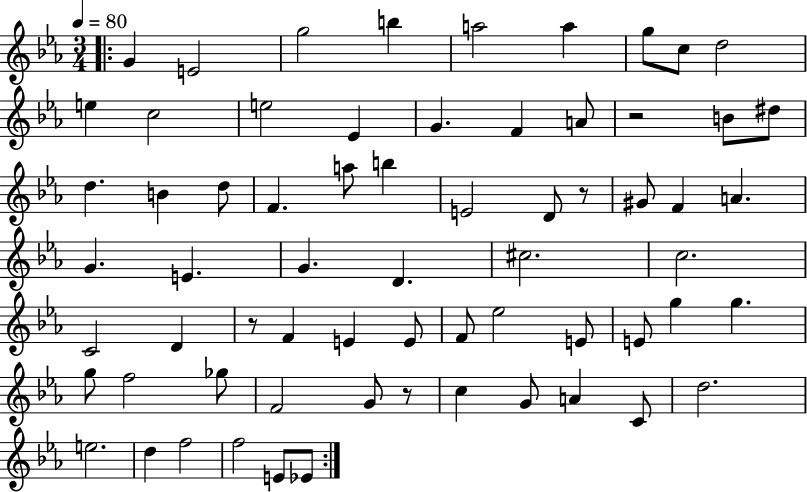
G4/q E4/h G5/h B5/q A5/h A5/q G5/e C5/e D5/h E5/q C5/h E5/h Eb4/q G4/q. F4/q A4/e R/h B4/e D#5/e D5/q. B4/q D5/e F4/q. A5/e B5/q E4/h D4/e R/e G#4/e F4/q A4/q. G4/q. E4/q. G4/q. D4/q. C#5/h. C5/h. C4/h D4/q R/e F4/q E4/q E4/e F4/e Eb5/h E4/e E4/e G5/q G5/q. G5/e F5/h Gb5/e F4/h G4/e R/e C5/q G4/e A4/q C4/e D5/h. E5/h. D5/q F5/h F5/h E4/e Eb4/e